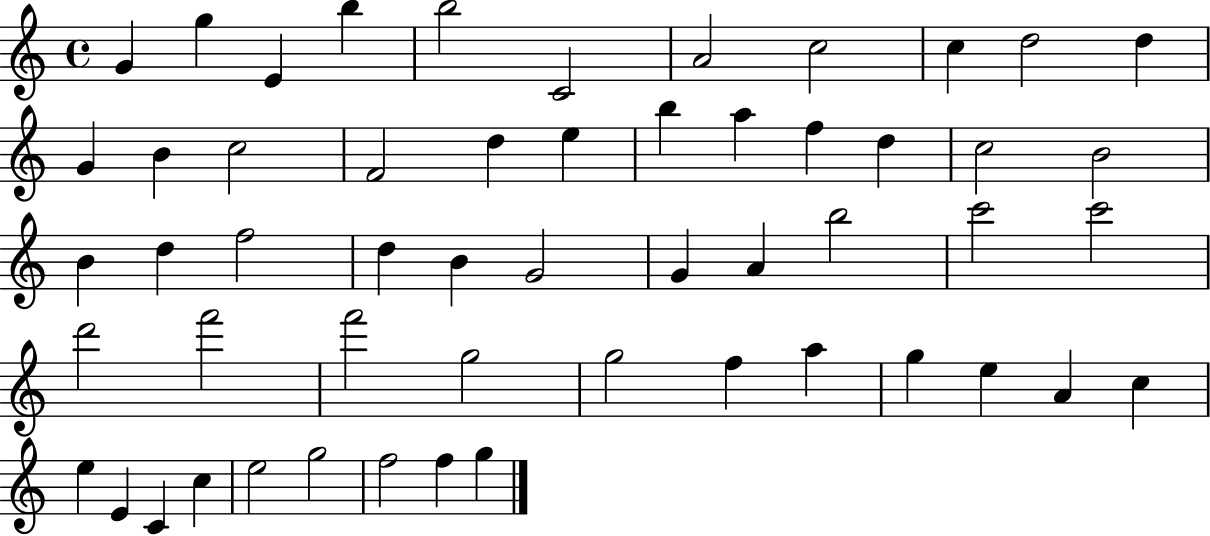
G4/q G5/q E4/q B5/q B5/h C4/h A4/h C5/h C5/q D5/h D5/q G4/q B4/q C5/h F4/h D5/q E5/q B5/q A5/q F5/q D5/q C5/h B4/h B4/q D5/q F5/h D5/q B4/q G4/h G4/q A4/q B5/h C6/h C6/h D6/h F6/h F6/h G5/h G5/h F5/q A5/q G5/q E5/q A4/q C5/q E5/q E4/q C4/q C5/q E5/h G5/h F5/h F5/q G5/q